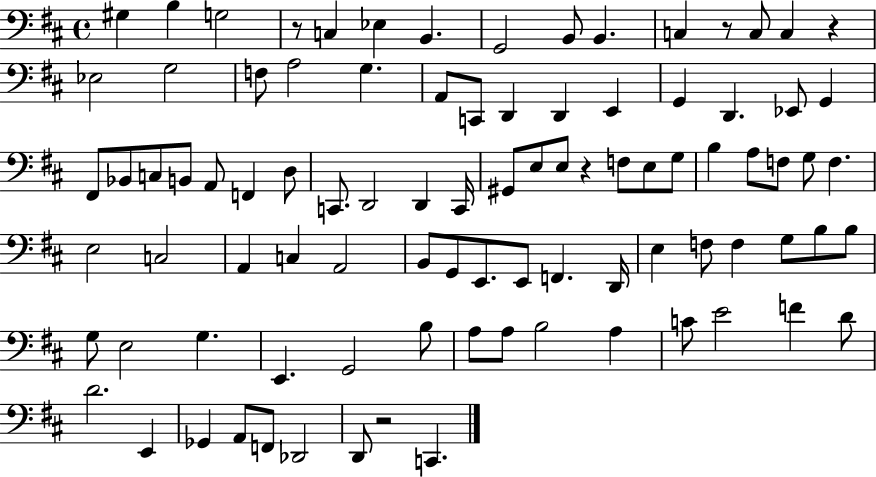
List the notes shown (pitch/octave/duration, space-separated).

G#3/q B3/q G3/h R/e C3/q Eb3/q B2/q. G2/h B2/e B2/q. C3/q R/e C3/e C3/q R/q Eb3/h G3/h F3/e A3/h G3/q. A2/e C2/e D2/q D2/q E2/q G2/q D2/q. Eb2/e G2/q F#2/e Bb2/e C3/e B2/e A2/e F2/q D3/e C2/e. D2/h D2/q C2/s G#2/e E3/e E3/e R/q F3/e E3/e G3/e B3/q A3/e F3/e G3/e F3/q. E3/h C3/h A2/q C3/q A2/h B2/e G2/e E2/e. E2/e F2/q. D2/s E3/q F3/e F3/q G3/e B3/e B3/e G3/e E3/h G3/q. E2/q. G2/h B3/e A3/e A3/e B3/h A3/q C4/e E4/h F4/q D4/e D4/h. E2/q Gb2/q A2/e F2/e Db2/h D2/e R/h C2/q.